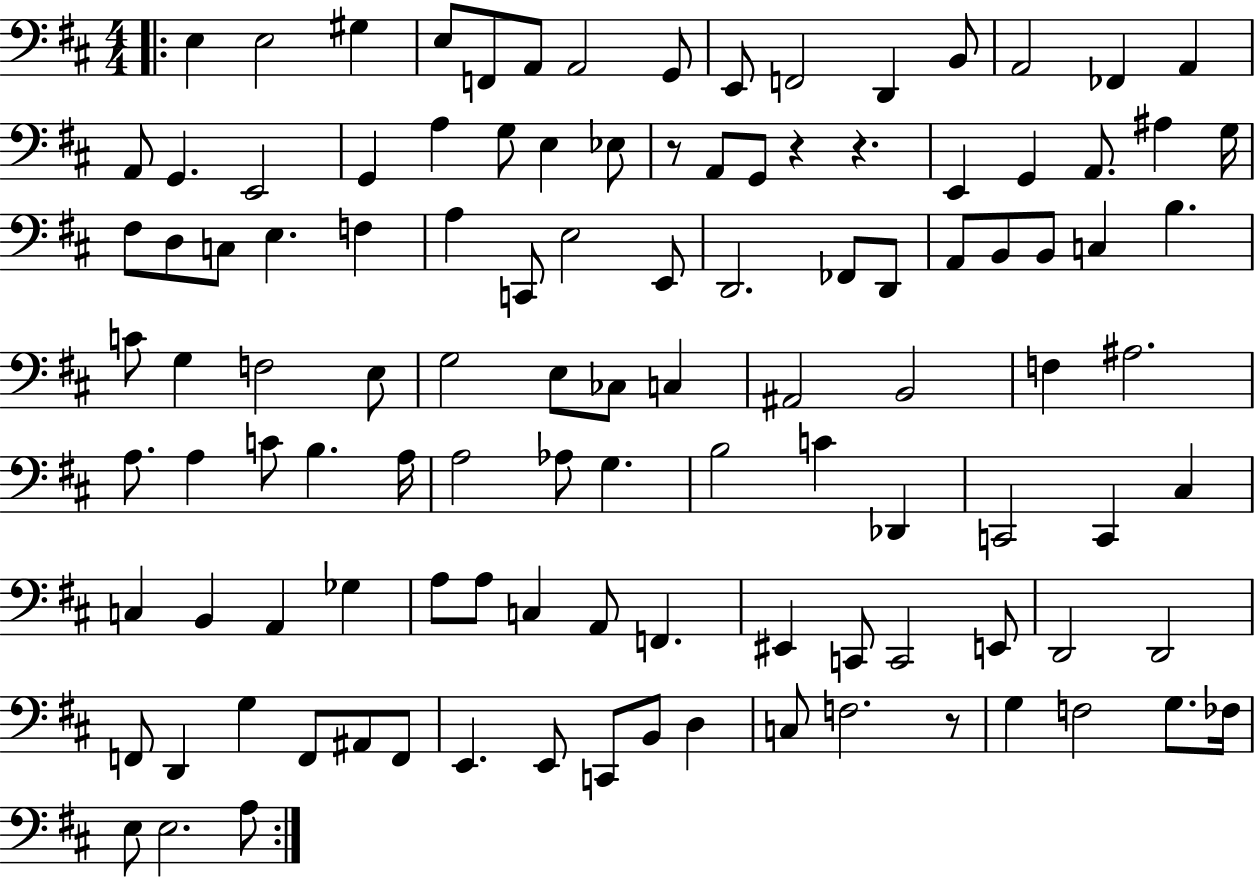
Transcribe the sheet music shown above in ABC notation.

X:1
T:
M:4/4
L:1/8
K:D clef=bass
|: E,2 E,4 ^G,2 | E, =F,, A,, A,,4 G,, | E,, =F,,4 D,,2 B,, | A,,4 _F,,2 A,,2 |
A,, G,,3 E,,4 | G,,2 A,2 G, E,2 _E, | z A,, G,, z2 z3 | E,,2 G,,2 A,,3/2 ^A,2 G,/2 |
F, D, =C, E,3 =F,2 | A,2 =C,, E,4 E,, | D,,6 _F,, D,, | A,, B,, B,, =C,2 B,3 |
=C G,2 =F,4 E, | G,4 E, _C, =C,2 | ^A,,4 B,,4 | =F,2 ^A,6 |
A,3/2 A,2 =C B,3 A,/2 | A,4 _A, G,3 | B,4 =C2 _D,,2 | =C,,4 =C,,2 ^C,2 |
=C,2 B,,2 A,,2 _G,2 | A, A, =C,2 A,, =F,,3 | ^E,,2 =C,, =C,,4 =E,, | D,,4 D,,4 |
=F,, D,,2 G,2 =F,, ^A,, =F,, | E,,3 E,, =C,, B,, D,2 | =C, =F,6 z | G,2 =F,4 G,3/2 _F,/2 |
E, E,6 A, :|